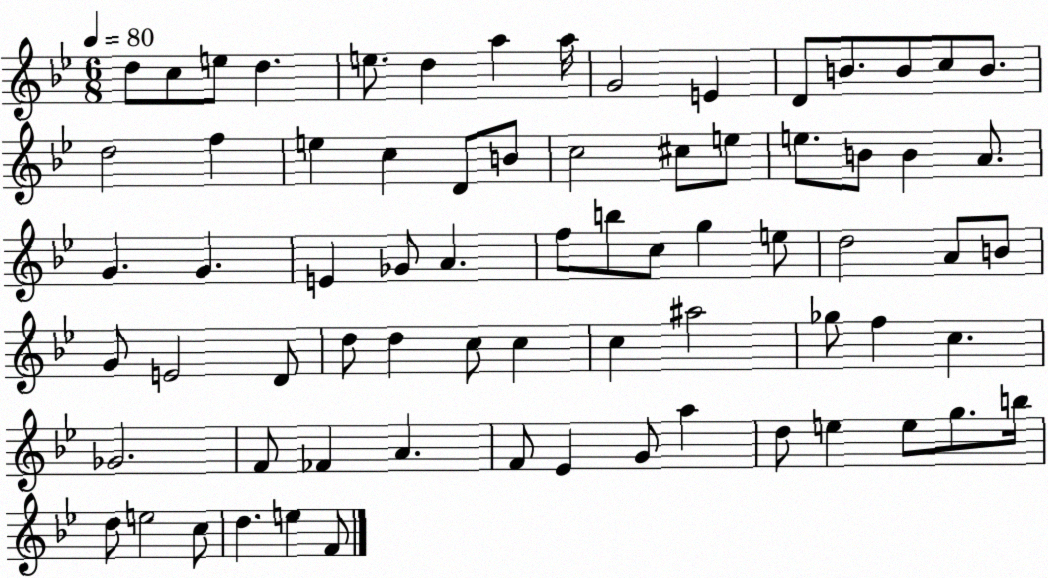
X:1
T:
M:6/8
L:1/8
Q:1/4=80
K:Bb
d c =e d3 | =e3/2 d2 a2 a/2 | G4 =E2 | D =B3/2 =B c =B3/2 |
d4 f2 | =e2 c2 D =B | c4 ^c =e | =e3/2 =B =B2 A3/2 |
G3 G3 | =E2 _G A3 | f =b c g2 =e | d4 A =B |
G =E4 D | d d2 c c2 | c2 ^a4 | _g f2 c3 |
_G6 | F _F2 A3 | F E2 G a2 | d =e2 =e g3/2 =b/2 |
d =e4 c | d3 =e2 F |]